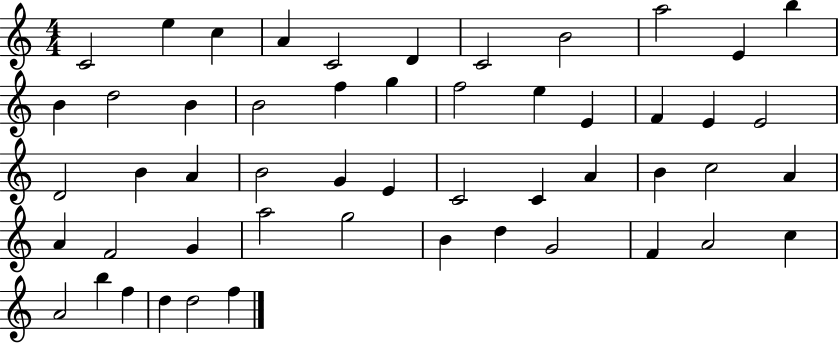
{
  \clef treble
  \numericTimeSignature
  \time 4/4
  \key c \major
  c'2 e''4 c''4 | a'4 c'2 d'4 | c'2 b'2 | a''2 e'4 b''4 | \break b'4 d''2 b'4 | b'2 f''4 g''4 | f''2 e''4 e'4 | f'4 e'4 e'2 | \break d'2 b'4 a'4 | b'2 g'4 e'4 | c'2 c'4 a'4 | b'4 c''2 a'4 | \break a'4 f'2 g'4 | a''2 g''2 | b'4 d''4 g'2 | f'4 a'2 c''4 | \break a'2 b''4 f''4 | d''4 d''2 f''4 | \bar "|."
}